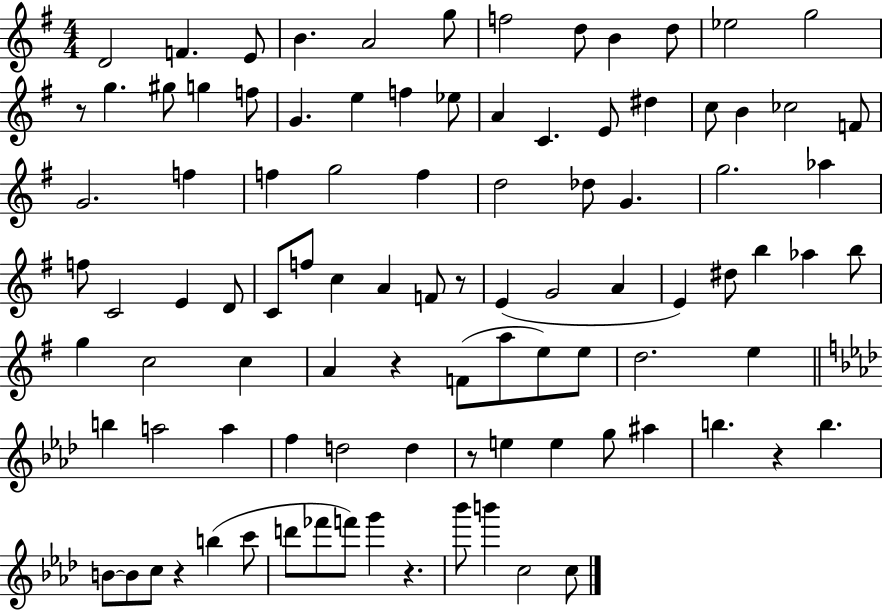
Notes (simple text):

D4/h F4/q. E4/e B4/q. A4/h G5/e F5/h D5/e B4/q D5/e Eb5/h G5/h R/e G5/q. G#5/e G5/q F5/e G4/q. E5/q F5/q Eb5/e A4/q C4/q. E4/e D#5/q C5/e B4/q Cb5/h F4/e G4/h. F5/q F5/q G5/h F5/q D5/h Db5/e G4/q. G5/h. Ab5/q F5/e C4/h E4/q D4/e C4/e F5/e C5/q A4/q F4/e R/e E4/q G4/h A4/q E4/q D#5/e B5/q Ab5/q B5/e G5/q C5/h C5/q A4/q R/q F4/e A5/e E5/e E5/e D5/h. E5/q B5/q A5/h A5/q F5/q D5/h D5/q R/e E5/q E5/q G5/e A#5/q B5/q. R/q B5/q. B4/e B4/e C5/e R/q B5/q C6/e D6/e Fb6/e F6/e G6/q R/q. Bb6/e B6/q C5/h C5/e